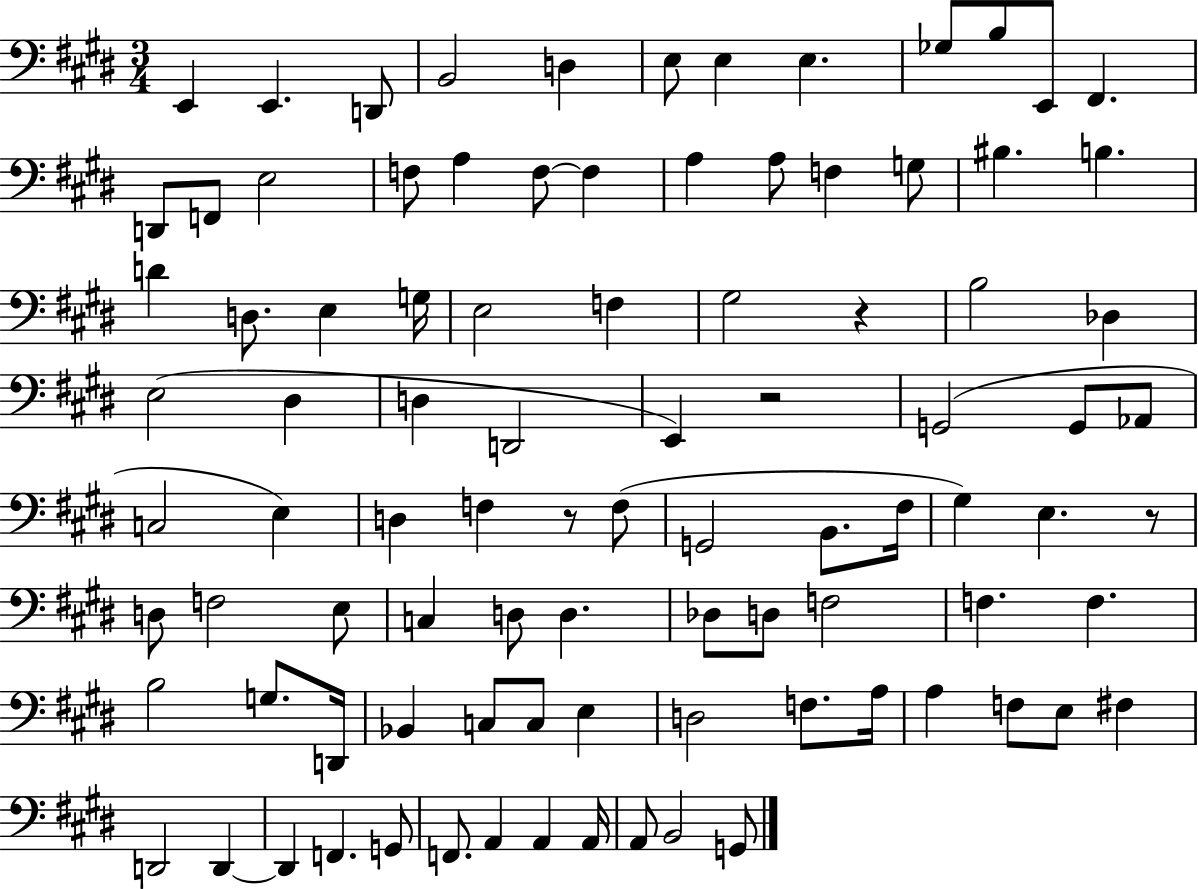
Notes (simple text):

E2/q E2/q. D2/e B2/h D3/q E3/e E3/q E3/q. Gb3/e B3/e E2/e F#2/q. D2/e F2/e E3/h F3/e A3/q F3/e F3/q A3/q A3/e F3/q G3/e B#3/q. B3/q. D4/q D3/e. E3/q G3/s E3/h F3/q G#3/h R/q B3/h Db3/q E3/h D#3/q D3/q D2/h E2/q R/h G2/h G2/e Ab2/e C3/h E3/q D3/q F3/q R/e F3/e G2/h B2/e. F#3/s G#3/q E3/q. R/e D3/e F3/h E3/e C3/q D3/e D3/q. Db3/e D3/e F3/h F3/q. F3/q. B3/h G3/e. D2/s Bb2/q C3/e C3/e E3/q D3/h F3/e. A3/s A3/q F3/e E3/e F#3/q D2/h D2/q D2/q F2/q. G2/e F2/e. A2/q A2/q A2/s A2/e B2/h G2/e